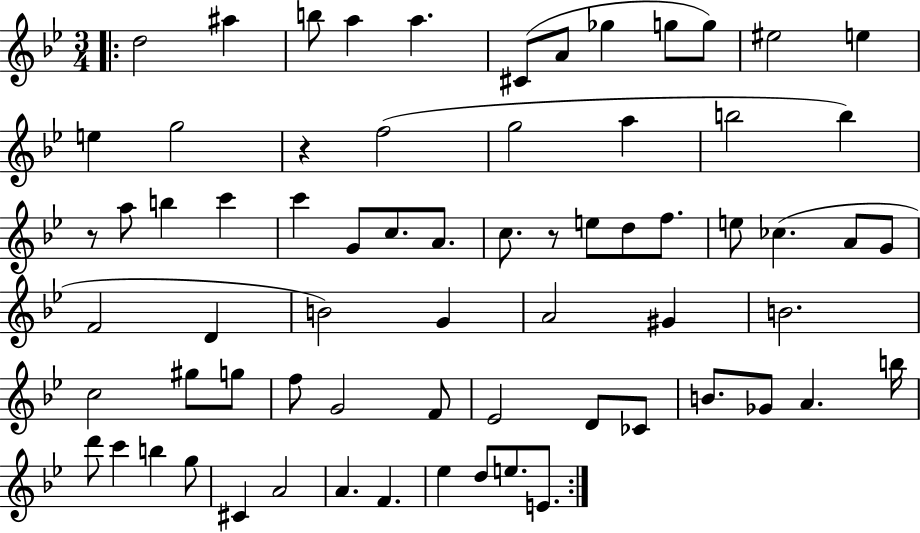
X:1
T:
M:3/4
L:1/8
K:Bb
|: d4 ^a2 | =b a2 a3 | (^C A _g2 =g =g) | ^e4 =e2 |
=e2 g4 | z2 (f4 | g4 a2 | =b4 =b2) |
z a =b2 c'2 | c'2 G c3/2 A3/2 | c3/2 z =e d f3/2 | =e (_c3 A G |
F4 D2 | =B4) G2 | A4 ^G2 | =B6 |
c4 ^g =g | f G4 F | E4 D _C | =B3/2 _G A3 =b/2 |
d' c'2 =b2 g | ^C2 A4 | A3 F3 | e2 d =e3/2 =E3/2 :|